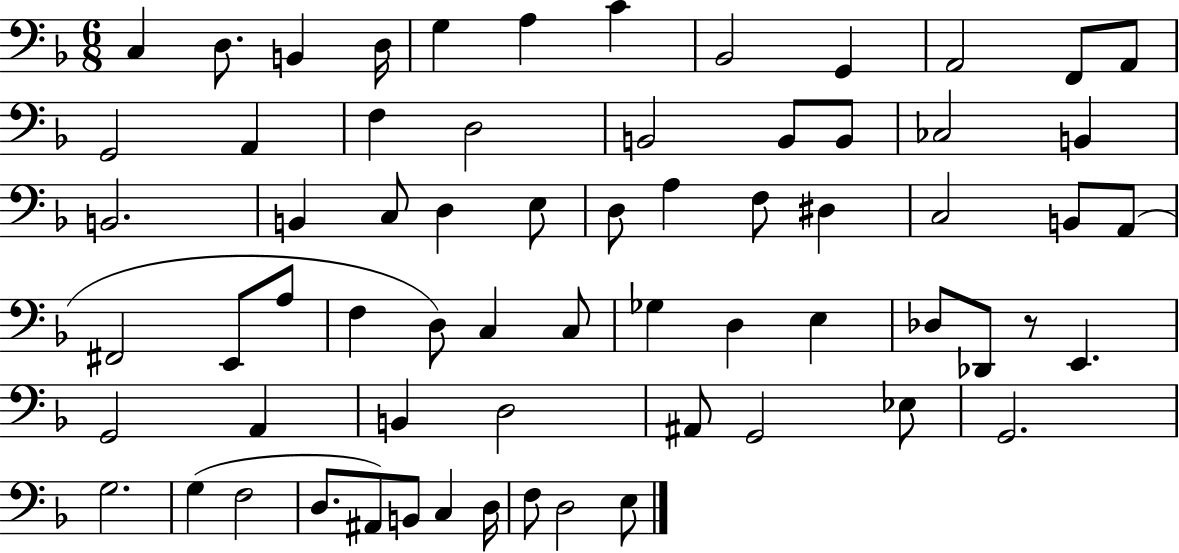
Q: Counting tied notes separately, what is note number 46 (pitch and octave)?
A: E2